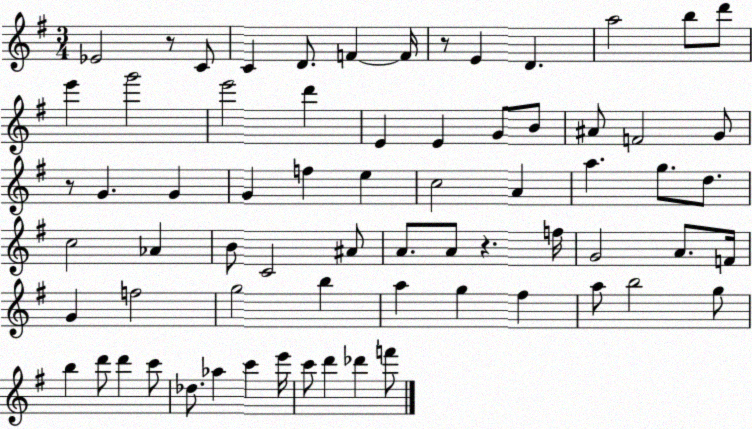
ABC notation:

X:1
T:
M:3/4
L:1/8
K:G
_E4 z C | C2 D3/2 =F2- =F/2 | z E2 D3 | a4 b d' |
e'2 g'4 | e'4 d'2 | E2 E2 G B | ^A =F4 G |
z G3 G2 | G2 =f2 e2 | c4 A2 | a3 g3/2 d3/2 |
c4 _A2 | B C4 ^A | A3/2 A z3 =f/2 | G4 A3/2 =F/2 |
G2 =f4 | g4 b2 | a2 g2 f2 | a b4 g |
b2 d' d'2 c' | _d3/2 _a2 c'2 e'/2 | c' d'2 _d'2 =f' |]